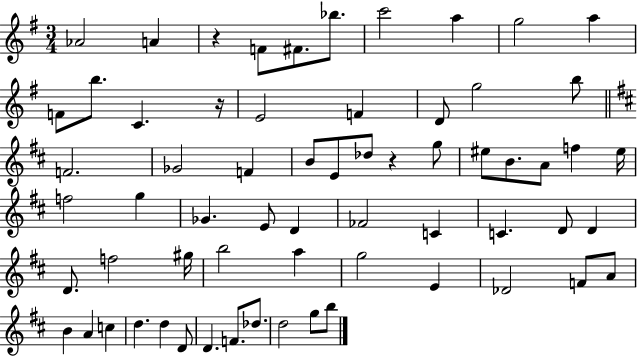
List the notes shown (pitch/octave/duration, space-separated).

Ab4/h A4/q R/q F4/e F#4/e. Bb5/e. C6/h A5/q G5/h A5/q F4/e B5/e. C4/q. R/s E4/h F4/q D4/e G5/h B5/e F4/h. Gb4/h F4/q B4/e E4/e Db5/e R/q G5/e E#5/e B4/e. A4/e F5/q E#5/s F5/h G5/q Gb4/q. E4/e D4/q Fb4/h C4/q C4/q. D4/e D4/q D4/e. F5/h G#5/s B5/h A5/q G5/h E4/q Db4/h F4/e A4/e B4/q A4/q C5/q D5/q. D5/q D4/e D4/q. F4/e. Db5/e. D5/h G5/e B5/e